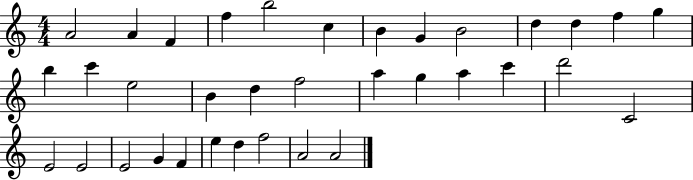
{
  \clef treble
  \numericTimeSignature
  \time 4/4
  \key c \major
  a'2 a'4 f'4 | f''4 b''2 c''4 | b'4 g'4 b'2 | d''4 d''4 f''4 g''4 | \break b''4 c'''4 e''2 | b'4 d''4 f''2 | a''4 g''4 a''4 c'''4 | d'''2 c'2 | \break e'2 e'2 | e'2 g'4 f'4 | e''4 d''4 f''2 | a'2 a'2 | \break \bar "|."
}